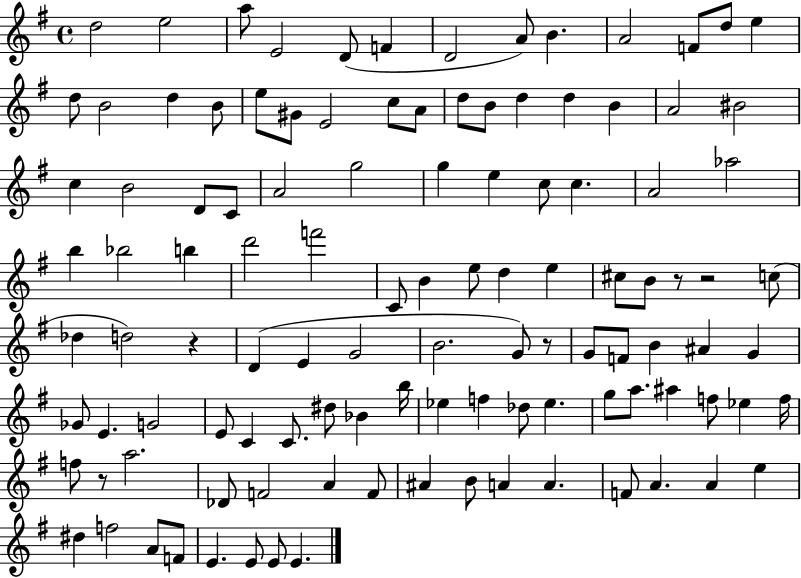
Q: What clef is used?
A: treble